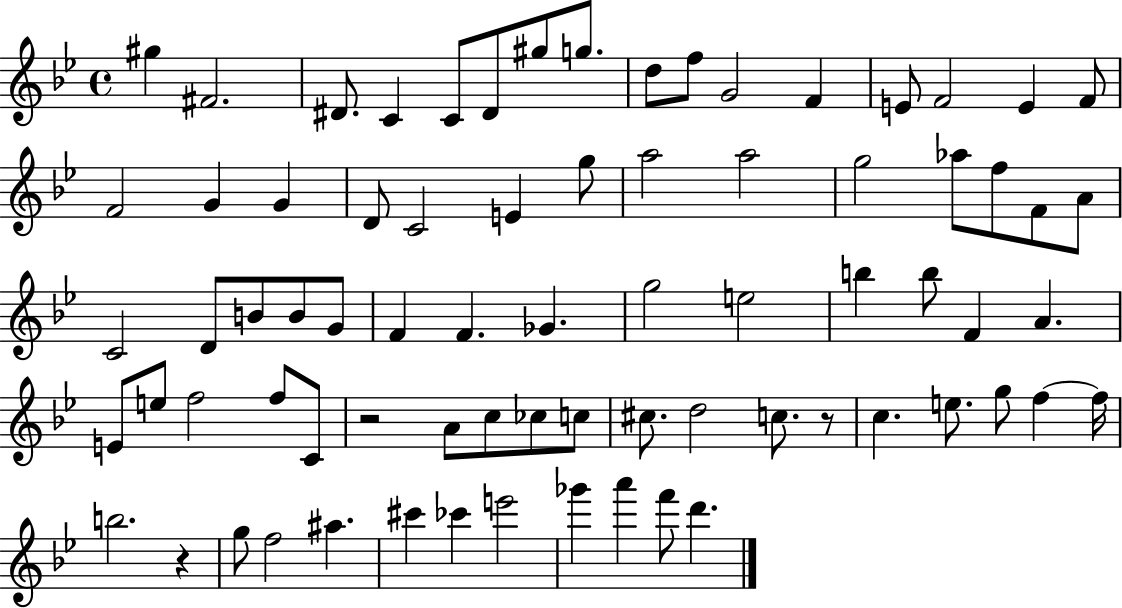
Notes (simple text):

G#5/q F#4/h. D#4/e. C4/q C4/e D#4/e G#5/e G5/e. D5/e F5/e G4/h F4/q E4/e F4/h E4/q F4/e F4/h G4/q G4/q D4/e C4/h E4/q G5/e A5/h A5/h G5/h Ab5/e F5/e F4/e A4/e C4/h D4/e B4/e B4/e G4/e F4/q F4/q. Gb4/q. G5/h E5/h B5/q B5/e F4/q A4/q. E4/e E5/e F5/h F5/e C4/e R/h A4/e C5/e Cb5/e C5/e C#5/e. D5/h C5/e. R/e C5/q. E5/e. G5/e F5/q F5/s B5/h. R/q G5/e F5/h A#5/q. C#6/q Cb6/q E6/h Gb6/q A6/q F6/e D6/q.